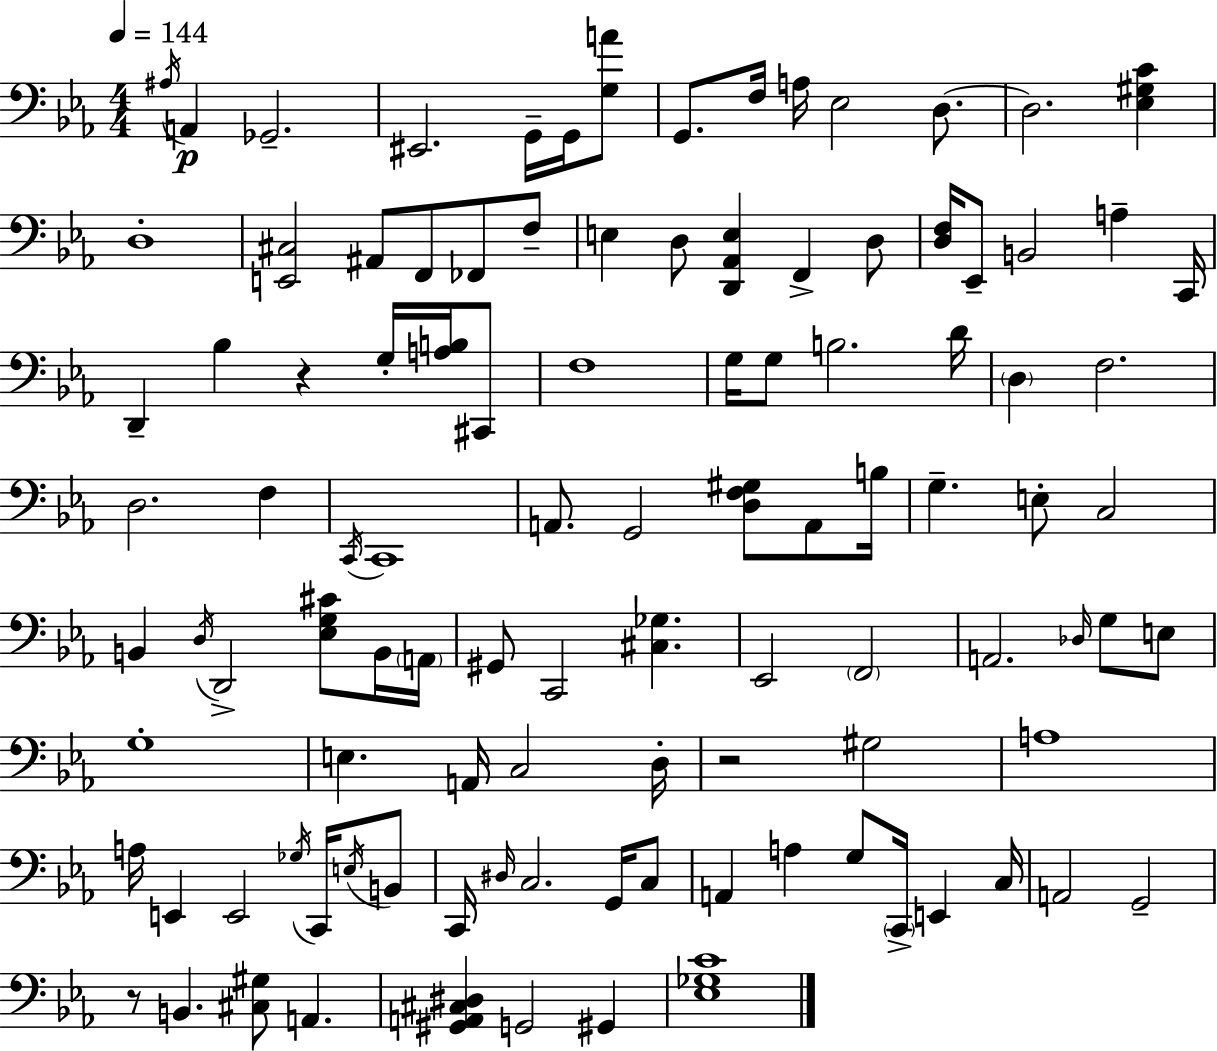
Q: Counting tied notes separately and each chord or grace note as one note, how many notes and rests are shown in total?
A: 106